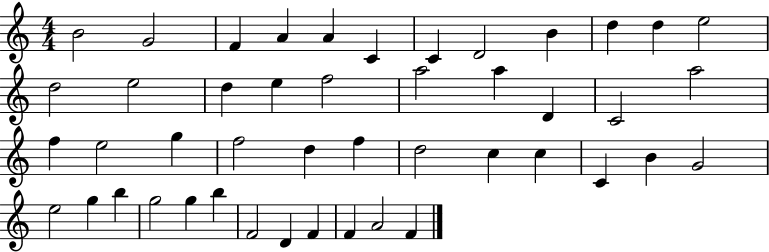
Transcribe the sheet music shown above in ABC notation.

X:1
T:
M:4/4
L:1/8
K:C
B4 G4 | F2 A2 A2 C2 | C2 D4 B2 | d2 d2 e4 |
d4 e4 | d2 e2 f4 | a4 a2 D2 | C4 a4 |
f2 e4 g2 | f4 d2 f2 | d4 c2 c2 | C2 B2 G4 |
e4 g2 b2 | g4 g2 b2 | F4 D2 F2 | F2 A4 F2 |]